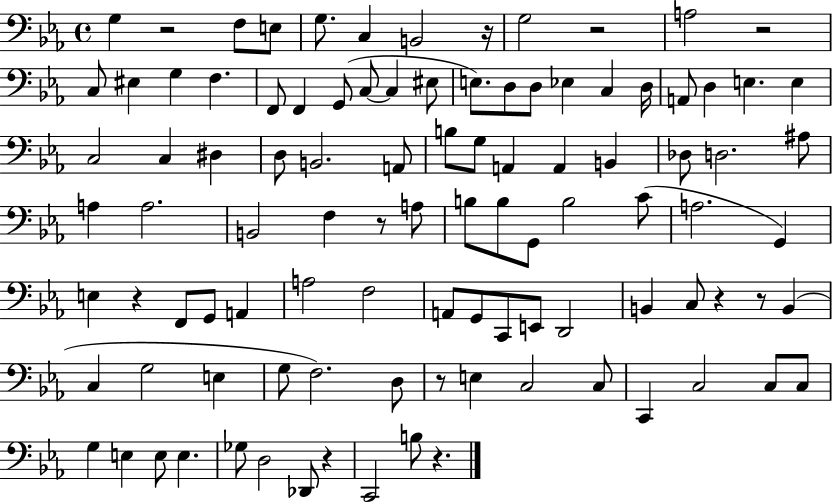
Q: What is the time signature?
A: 4/4